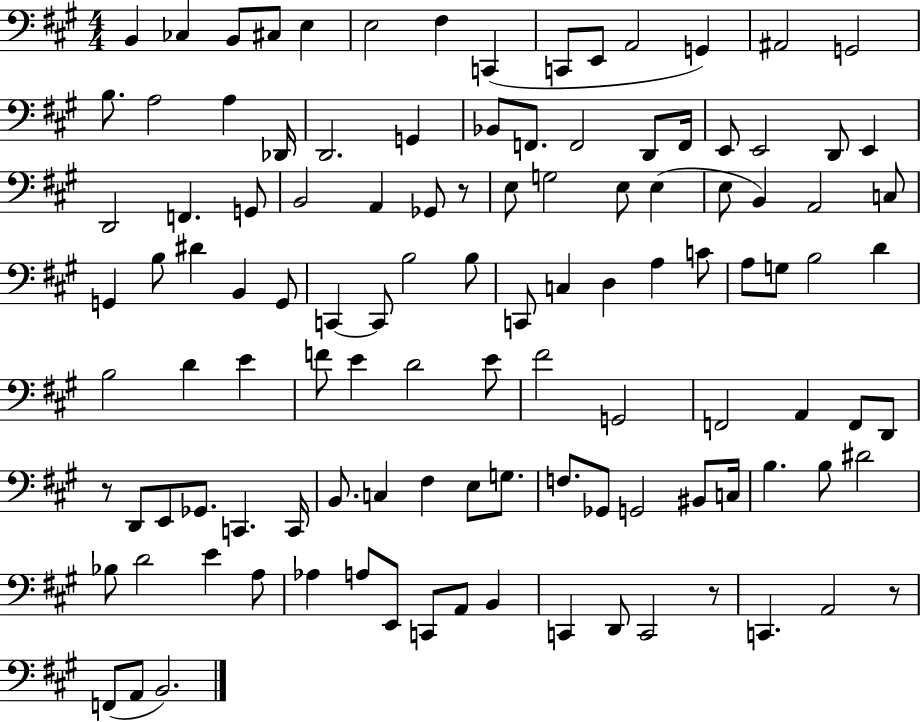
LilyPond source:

{
  \clef bass
  \numericTimeSignature
  \time 4/4
  \key a \major
  b,4 ces4 b,8 cis8 e4 | e2 fis4 c,4( | c,8 e,8 a,2 g,4) | ais,2 g,2 | \break b8. a2 a4 des,16 | d,2. g,4 | bes,8 f,8. f,2 d,8 f,16 | e,8 e,2 d,8 e,4 | \break d,2 f,4. g,8 | b,2 a,4 ges,8 r8 | e8 g2 e8 e4( | e8 b,4) a,2 c8 | \break g,4 b8 dis'4 b,4 g,8 | c,4~ c,8 b2 b8 | c,8 c4 d4 a4 c'8 | a8 g8 b2 d'4 | \break b2 d'4 e'4 | f'8 e'4 d'2 e'8 | fis'2 g,2 | f,2 a,4 f,8 d,8 | \break r8 d,8 e,8 ges,8. c,4. c,16 | b,8. c4 fis4 e8 g8. | f8. ges,8 g,2 bis,8 c16 | b4. b8 dis'2 | \break bes8 d'2 e'4 a8 | aes4 a8 e,8 c,8 a,8 b,4 | c,4 d,8 c,2 r8 | c,4. a,2 r8 | \break f,8( a,8 b,2.) | \bar "|."
}